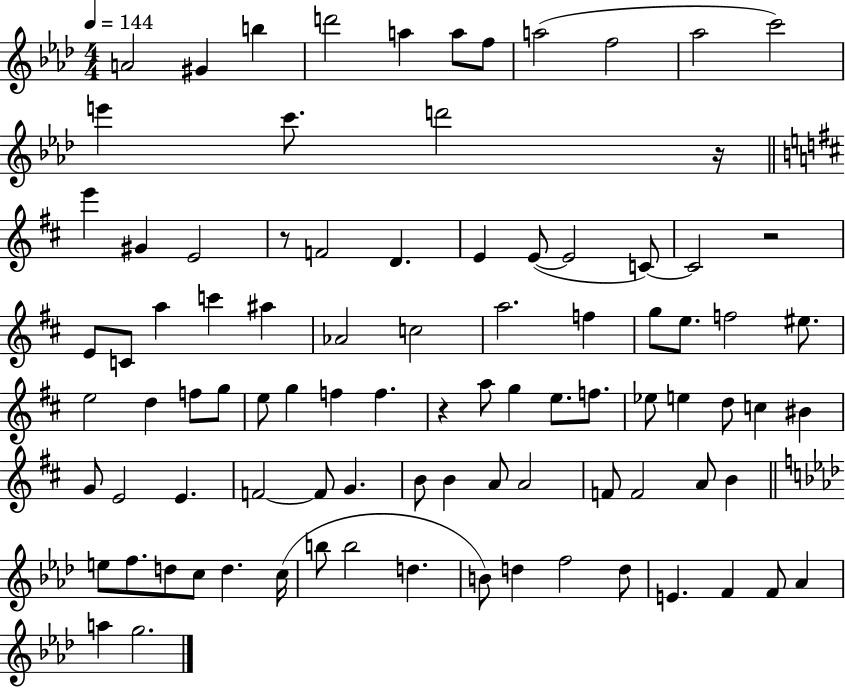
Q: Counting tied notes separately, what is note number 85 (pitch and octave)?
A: Ab4